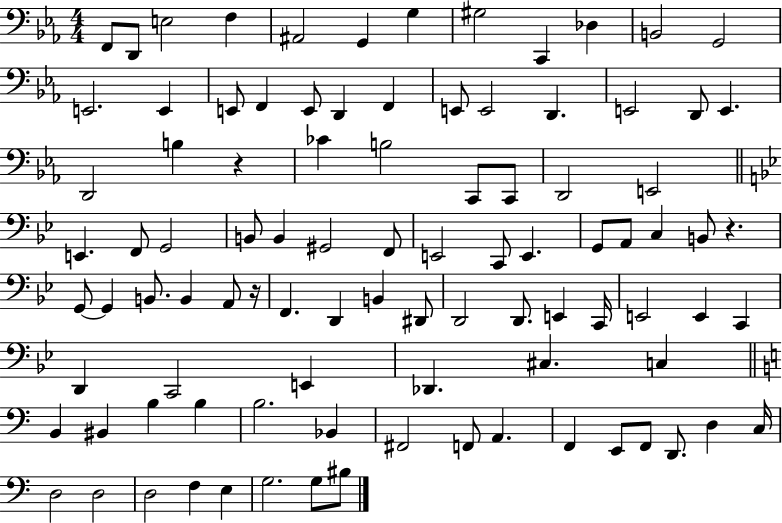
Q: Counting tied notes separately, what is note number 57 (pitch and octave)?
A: D2